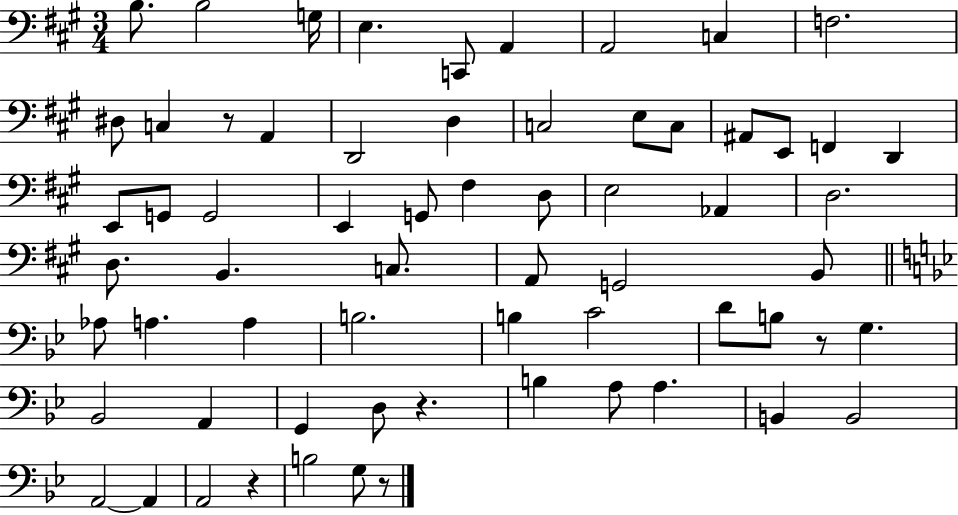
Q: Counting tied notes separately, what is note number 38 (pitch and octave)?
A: Ab3